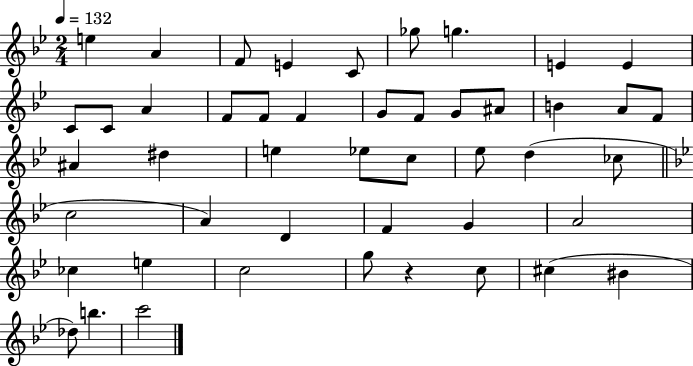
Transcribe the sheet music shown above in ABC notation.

X:1
T:
M:2/4
L:1/8
Q:1/4=132
K:Bb
=e2 A2 | F =E2 C | _g =g3 | =E2 =E2 |
C C A2 | F F F2 | G F G ^A | =B2 A F |
^A2 ^d2 | =e2 _e c | e (d2 _c ||
K:Bb
c4 | A2) D2 | F2 G2 | A4 |
_c2 =e2 | c4 | g z2 c | (^c2 ^B2 |
_d) =b3 | c'4 |]